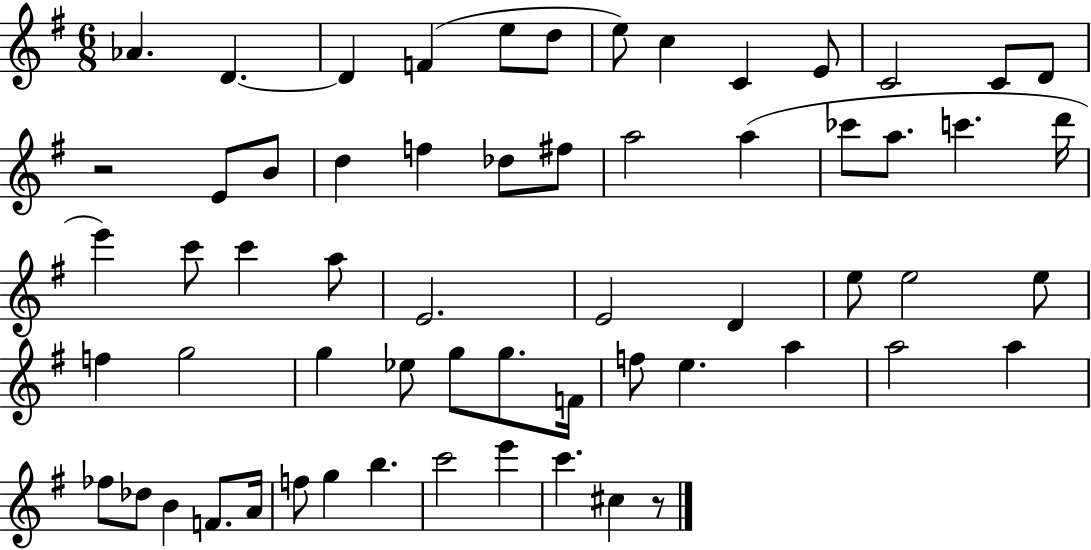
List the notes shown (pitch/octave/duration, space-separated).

Ab4/q. D4/q. D4/q F4/q E5/e D5/e E5/e C5/q C4/q E4/e C4/h C4/e D4/e R/h E4/e B4/e D5/q F5/q Db5/e F#5/e A5/h A5/q Cb6/e A5/e. C6/q. D6/s E6/q C6/e C6/q A5/e E4/h. E4/h D4/q E5/e E5/h E5/e F5/q G5/h G5/q Eb5/e G5/e G5/e. F4/s F5/e E5/q. A5/q A5/h A5/q Fb5/e Db5/e B4/q F4/e. A4/s F5/e G5/q B5/q. C6/h E6/q C6/q. C#5/q R/e